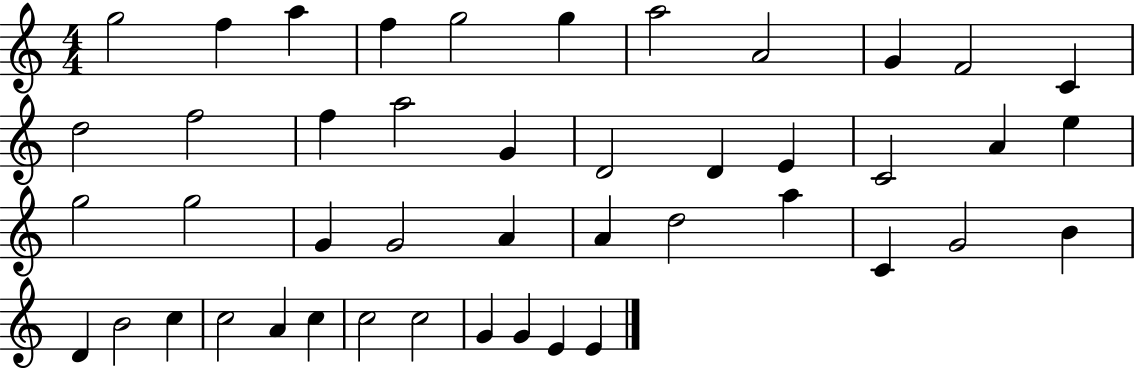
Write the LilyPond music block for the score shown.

{
  \clef treble
  \numericTimeSignature
  \time 4/4
  \key c \major
  g''2 f''4 a''4 | f''4 g''2 g''4 | a''2 a'2 | g'4 f'2 c'4 | \break d''2 f''2 | f''4 a''2 g'4 | d'2 d'4 e'4 | c'2 a'4 e''4 | \break g''2 g''2 | g'4 g'2 a'4 | a'4 d''2 a''4 | c'4 g'2 b'4 | \break d'4 b'2 c''4 | c''2 a'4 c''4 | c''2 c''2 | g'4 g'4 e'4 e'4 | \break \bar "|."
}